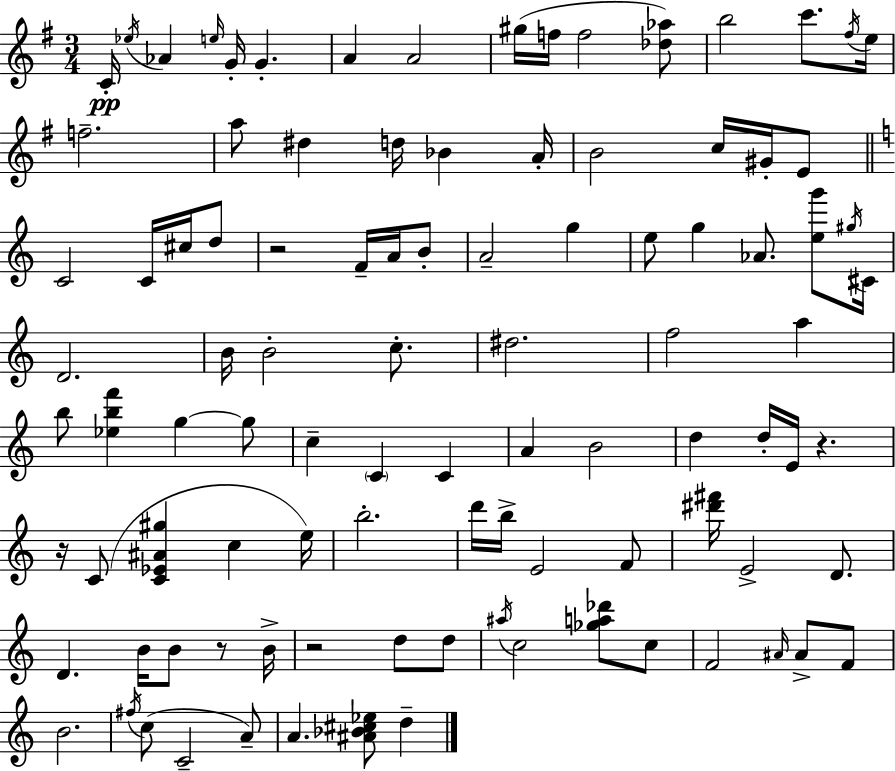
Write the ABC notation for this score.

X:1
T:
M:3/4
L:1/8
K:G
!pp!.C/2 {/_e/2} _A2 {=e/2} .G/2 .G3 | A2 A4 | (^g/2 =f/2 =f4 [_d_a]) | b4 c'3/2 {/f/2} e/2 |
!tenuto!=f6 | a ^d2 =d/2 _B2 .A/2 | B4 c/2 .^G/2 E ||
K:Am
C4 C/2 ^c/2 d | z4 !tenuto!F/2 A/2 .B | !tenuto!A4 g2 | e g2 _A3/2 [eg'] {/^g/2} ^C/2 |
D6 | B/2 .B4 .c3/2 | ^d6 | f4 a2 |
b [_ebf']2 g2- g | !tenuto!c2 C2 C2 | A2 B4 | d2 .d/2 E/2 z3 |
z/2 (C [C_E^A^g]2 c2 =e/2) | .b6 | d'/2 !accent!b/2 E4 F | [^d'^f']/2 !accent!E4 =D3/2 |
D3 B/2 B z !accent!B/2 | z4 d d | {/^a/2} c4 [_g=a_d'] c | F4 {^A/2} !accent!^A F |
B6 | {/^f/2} (c !tenuto!C4 !tenuto!A) | A3 [^A_B^c_e] !tenuto!d2 |]